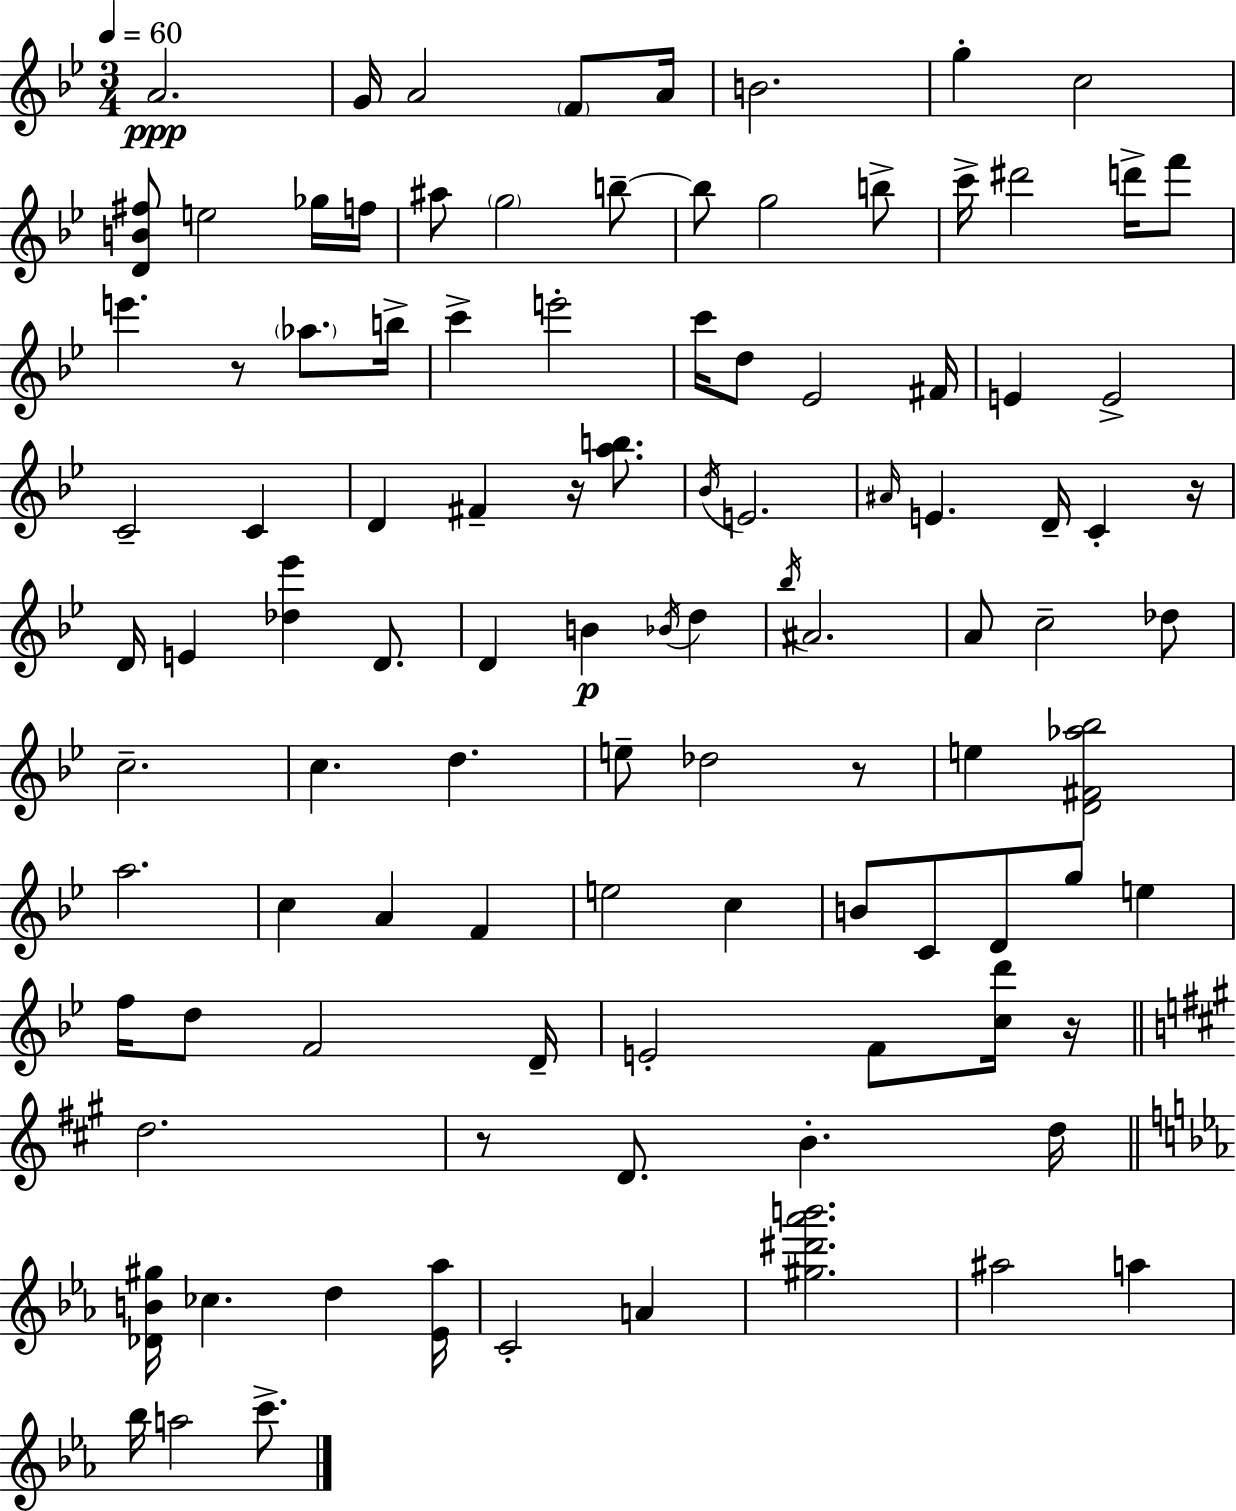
A4/h. G4/s A4/h F4/e A4/s B4/h. G5/q C5/h [D4,B4,F#5]/e E5/h Gb5/s F5/s A#5/e G5/h B5/e B5/e G5/h B5/e C6/s D#6/h D6/s F6/e E6/q. R/e Ab5/e. B5/s C6/q E6/h C6/s D5/e Eb4/h F#4/s E4/q E4/h C4/h C4/q D4/q F#4/q R/s [A5,B5]/e. {Bb4/s} E4/h. {A#4/s} E4/q. D4/s C4/q R/s D4/s E4/q [Db5,Eb6]/q D4/e. D4/q B4/q {Bb4/s} D5/q {Bb5/s} A#4/h. A4/e C5/h Db5/e C5/h. C5/q. D5/q. E5/e Db5/h R/e E5/q [D4,F#4,Ab5,Bb5]/h A5/h. C5/q A4/q F4/q E5/h C5/q B4/e C4/e D4/e G5/e E5/q F5/s D5/e F4/h D4/s E4/h F4/e [C5,D6]/s R/s D5/h. R/e D4/e. B4/q. D5/s [Db4,B4,G#5]/s Cb5/q. D5/q [Eb4,Ab5]/s C4/h A4/q [G#5,D#6,Ab6,B6]/h. A#5/h A5/q Bb5/s A5/h C6/e.